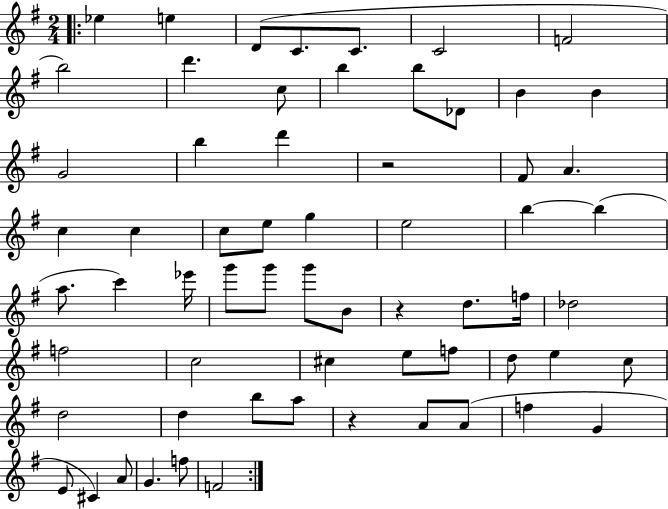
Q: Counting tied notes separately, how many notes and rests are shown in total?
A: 63